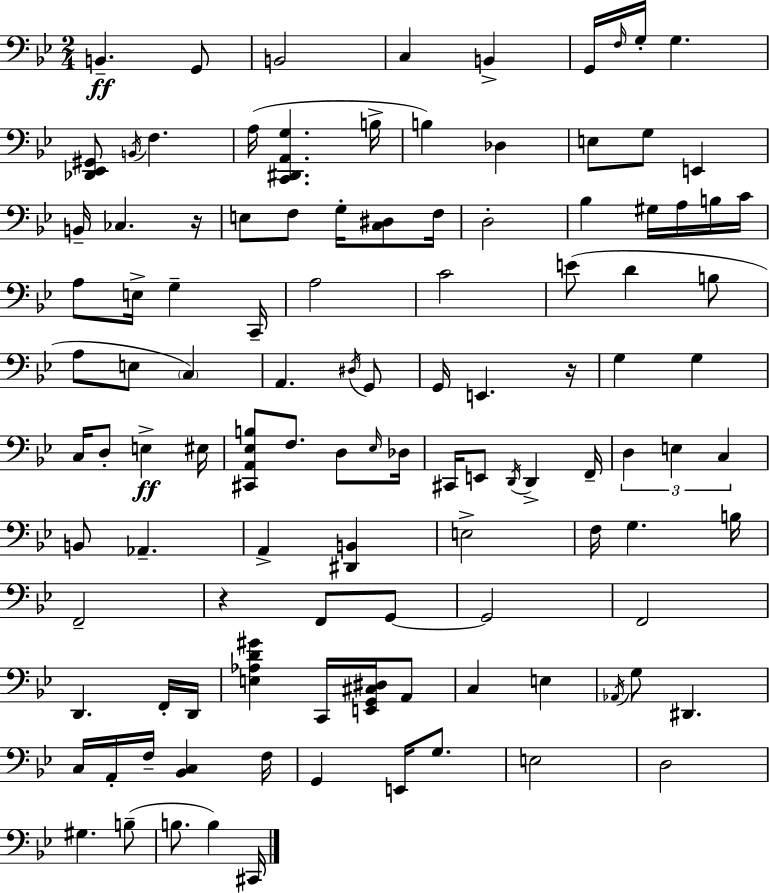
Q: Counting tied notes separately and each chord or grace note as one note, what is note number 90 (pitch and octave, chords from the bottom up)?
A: C3